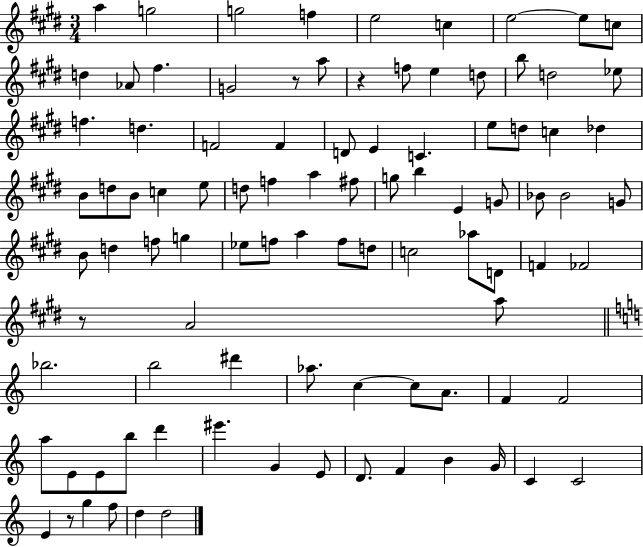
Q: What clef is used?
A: treble